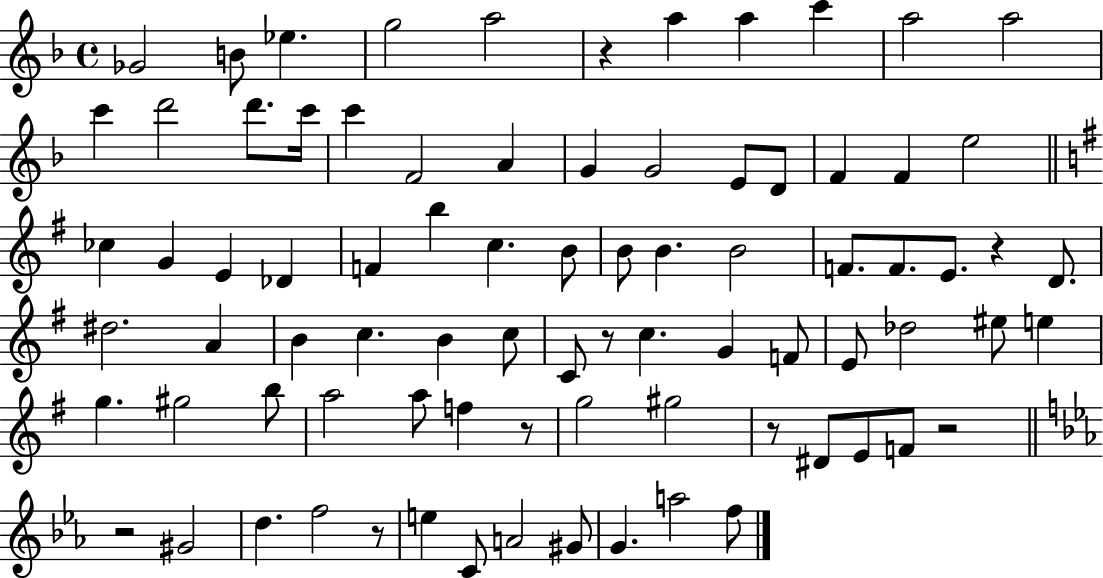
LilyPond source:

{
  \clef treble
  \time 4/4
  \defaultTimeSignature
  \key f \major
  ges'2 b'8 ees''4. | g''2 a''2 | r4 a''4 a''4 c'''4 | a''2 a''2 | \break c'''4 d'''2 d'''8. c'''16 | c'''4 f'2 a'4 | g'4 g'2 e'8 d'8 | f'4 f'4 e''2 | \break \bar "||" \break \key g \major ces''4 g'4 e'4 des'4 | f'4 b''4 c''4. b'8 | b'8 b'4. b'2 | f'8. f'8. e'8. r4 d'8. | \break dis''2. a'4 | b'4 c''4. b'4 c''8 | c'8 r8 c''4. g'4 f'8 | e'8 des''2 eis''8 e''4 | \break g''4. gis''2 b''8 | a''2 a''8 f''4 r8 | g''2 gis''2 | r8 dis'8 e'8 f'8 r2 | \break \bar "||" \break \key ees \major r2 gis'2 | d''4. f''2 r8 | e''4 c'8 a'2 gis'8 | g'4. a''2 f''8 | \break \bar "|."
}